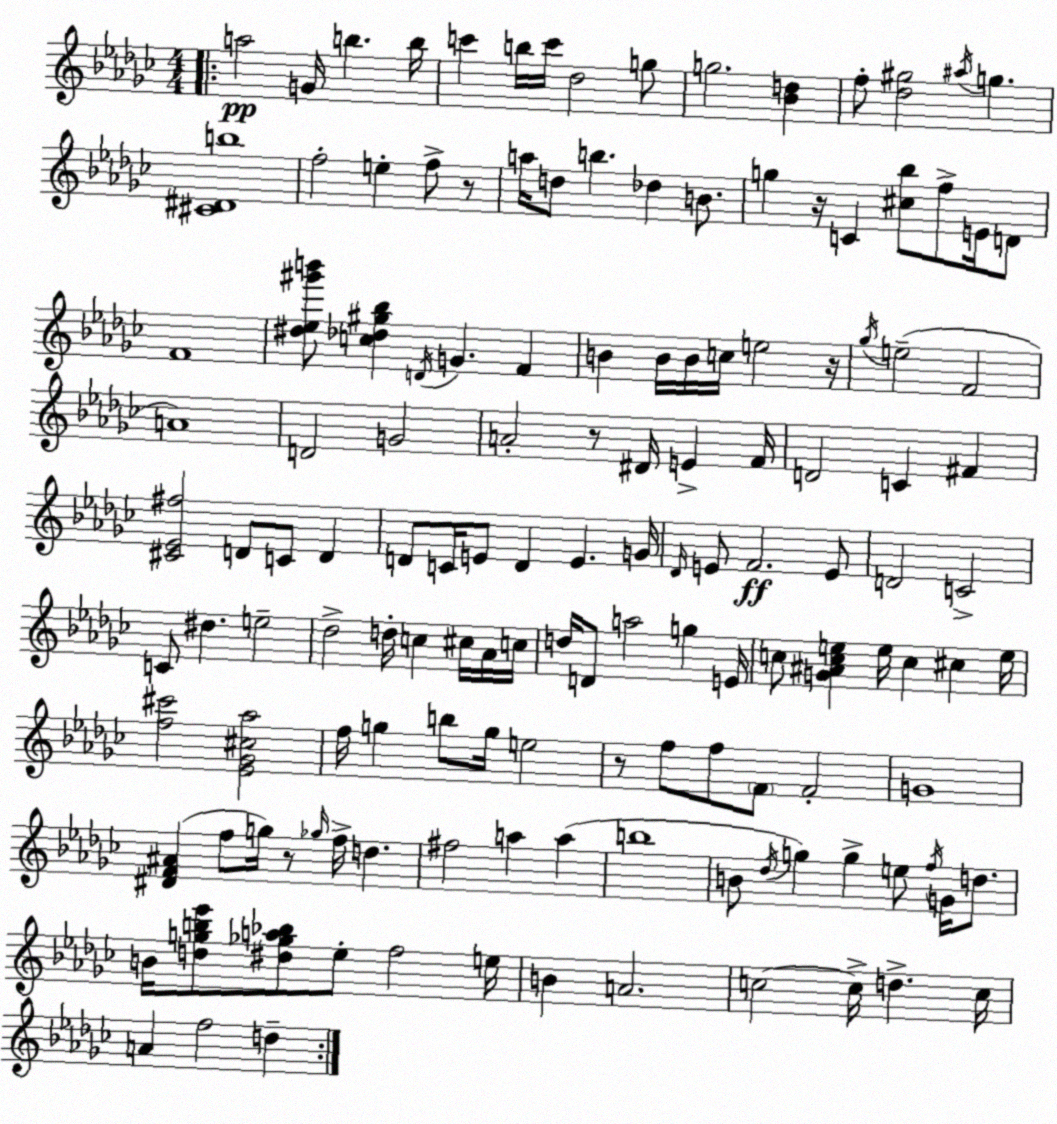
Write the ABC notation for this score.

X:1
T:
M:4/4
L:1/8
K:Ebm
|: !pp!=a4 =G/2 =b3 =b/2 | =c'2 =b/2 =c'/2 d4 =g | =g6 [B=d]2 | .f [d^g]4 {/^a/2} =g3 |
[^C^D=b]8 | .f4 .=e2 !accent!f z | =a/2 =d =b3 _d2 =B3/2 | =g2 z/2 =C2 [^cb] !accent!f =E/2 =D |
F8 | [^de^g'=b'] [=c_d^g_b]2 {/=D/2} =G3 F2 | =B2 =B/2 =B/2 =c/2 =e4 z/2 | {/g/2} (!tenuto!=e4 F4 |
=A8) | =D4 =G4 | .=A4 z ^D/2 !accent!=E2 F/2 | =D4 =C2 ^F2 |
[^CE^f]4 =D =C =D2 | =D =C/2 =E =D2 =E3 =G/2 | {D/2} =E !ff!F6 =E | =D4 !accent!=C4 |
=C ^d3 !tenuto!=e4 | !accent!d4 .=d/2 =c2 ^c/2 A/2 =c/2 | =d/2 =D =a4 =g2 =E/2 | =c [=G^A=c=e]2 =e/2 =c2 ^c2 =e/2 |
[f^c']4 [EG^ca]4 | f/2 =g2 =b =g/2 =e4 | z f f F .F4 | =G8 |
([^DF^A]2 f =g/2) z {_g/2} !accent!f/2 =d3 | ^f4 =a2 (=a2 | =b8 | =B {/d/2} =g2) !accent!=g2 =e {/f/2} =G/2 =d3/2 |
=B/2 [=d=g=be'] [^d_g=a_b] .e f4 =e/2 | =B2 =A6 | =c4- !accent!=c/2 !accent!=d3 =c/2 | =A2 f4 !tenuto!=d2 :|